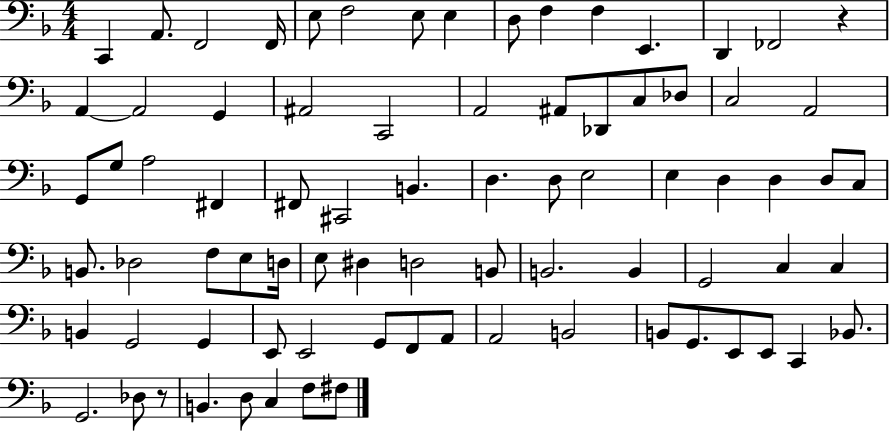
C2/q A2/e. F2/h F2/s E3/e F3/h E3/e E3/q D3/e F3/q F3/q E2/q. D2/q Fb2/h R/q A2/q A2/h G2/q A#2/h C2/h A2/h A#2/e Db2/e C3/e Db3/e C3/h A2/h G2/e G3/e A3/h F#2/q F#2/e C#2/h B2/q. D3/q. D3/e E3/h E3/q D3/q D3/q D3/e C3/e B2/e. Db3/h F3/e E3/e D3/s E3/e D#3/q D3/h B2/e B2/h. B2/q G2/h C3/q C3/q B2/q G2/h G2/q E2/e E2/h G2/e F2/e A2/e A2/h B2/h B2/e G2/e. E2/e E2/e C2/q Bb2/e. G2/h. Db3/e R/e B2/q. D3/e C3/q F3/e F#3/e